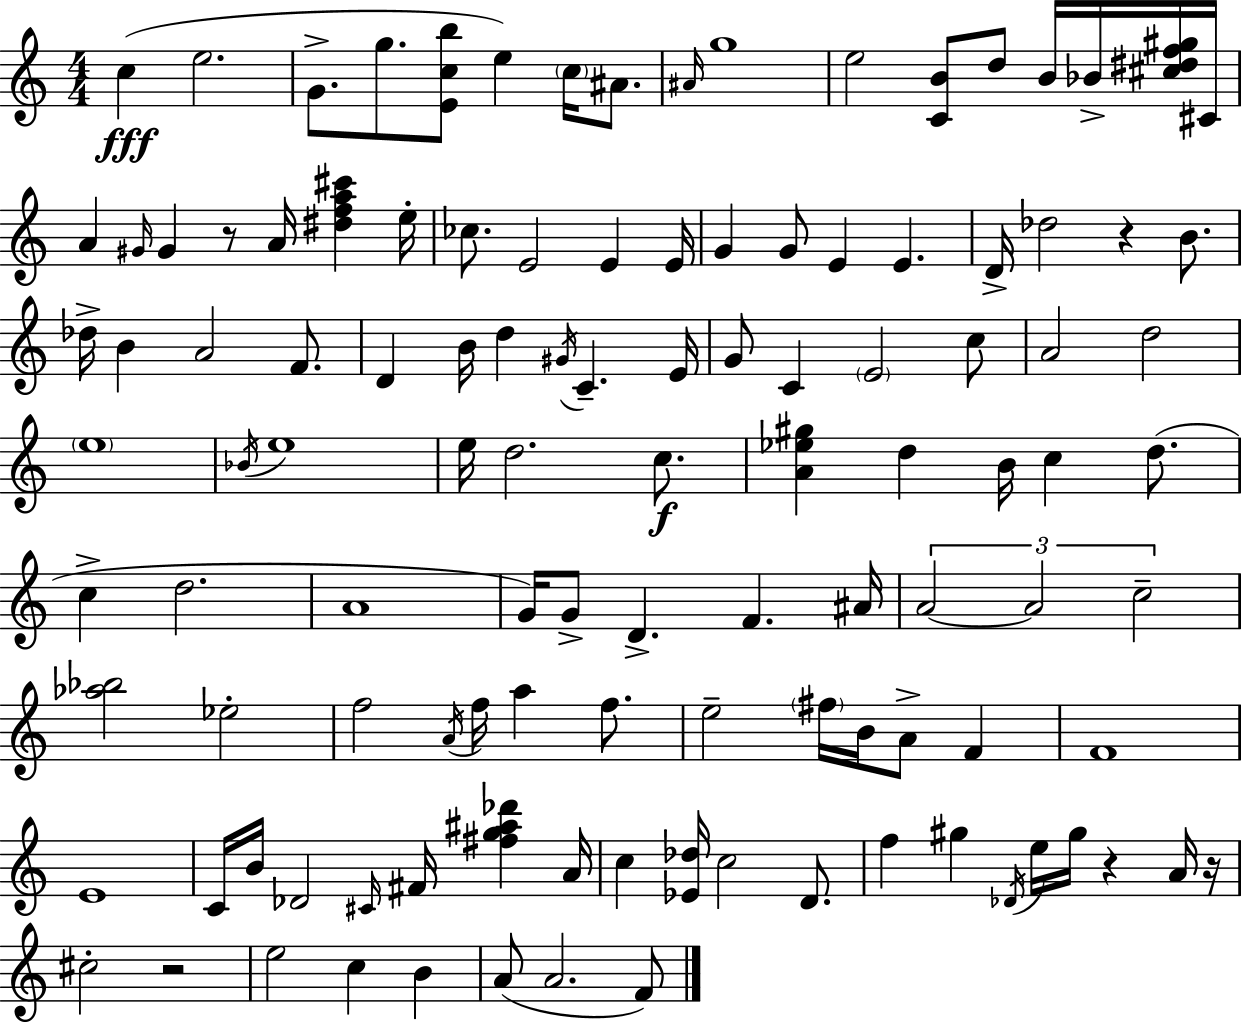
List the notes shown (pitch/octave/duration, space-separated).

C5/q E5/h. G4/e. G5/e. [E4,C5,B5]/e E5/q C5/s A#4/e. {A#4/s} G5/w E5/h [C4,B4]/e D5/e B4/s Bb4/s [C#5,D#5,F5,G#5]/s C#4/s A4/q {G#4/s} G#4/q R/e A4/s [D#5,F5,A5,C#6]/q E5/s Cb5/e. E4/h E4/q E4/s G4/q G4/e E4/q E4/q. D4/s Db5/h R/q B4/e. Db5/s B4/q A4/h F4/e. D4/q B4/s D5/q {G#4/s} C4/q. E4/s G4/e C4/q E4/h C5/e A4/h D5/h E5/w {Bb4/s} E5/w E5/s D5/h. C5/e. [A4,Eb5,G#5]/q D5/q B4/s C5/q D5/e. C5/q D5/h. A4/w G4/s G4/e D4/q. F4/q. A#4/s 3(A4/h A4/h C5/h) [Ab5,Bb5]/h Eb5/h F5/h {A4/s} F5/s A5/q F5/e. E5/h F#5/s B4/s A4/e F4/q F4/w E4/w C4/s B4/s Db4/h {C#4/s} F#4/s [F#5,G5,A#5,Db6]/q A4/s C5/q [Eb4,Db5]/s C5/h D4/e. F5/q G#5/q {Db4/s} E5/s G#5/s R/q A4/s R/s C#5/h R/h E5/h C5/q B4/q A4/e A4/h. F4/e